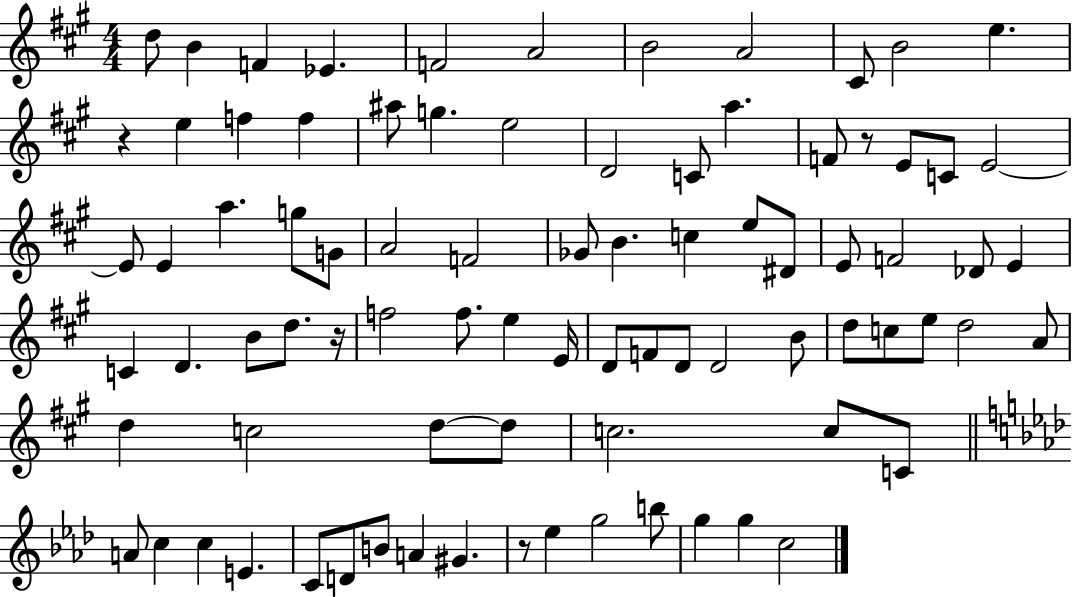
D5/e B4/q F4/q Eb4/q. F4/h A4/h B4/h A4/h C#4/e B4/h E5/q. R/q E5/q F5/q F5/q A#5/e G5/q. E5/h D4/h C4/e A5/q. F4/e R/e E4/e C4/e E4/h E4/e E4/q A5/q. G5/e G4/e A4/h F4/h Gb4/e B4/q. C5/q E5/e D#4/e E4/e F4/h Db4/e E4/q C4/q D4/q. B4/e D5/e. R/s F5/h F5/e. E5/q E4/s D4/e F4/e D4/e D4/h B4/e D5/e C5/e E5/e D5/h A4/e D5/q C5/h D5/e D5/e C5/h. C5/e C4/e A4/e C5/q C5/q E4/q. C4/e D4/e B4/e A4/q G#4/q. R/e Eb5/q G5/h B5/e G5/q G5/q C5/h